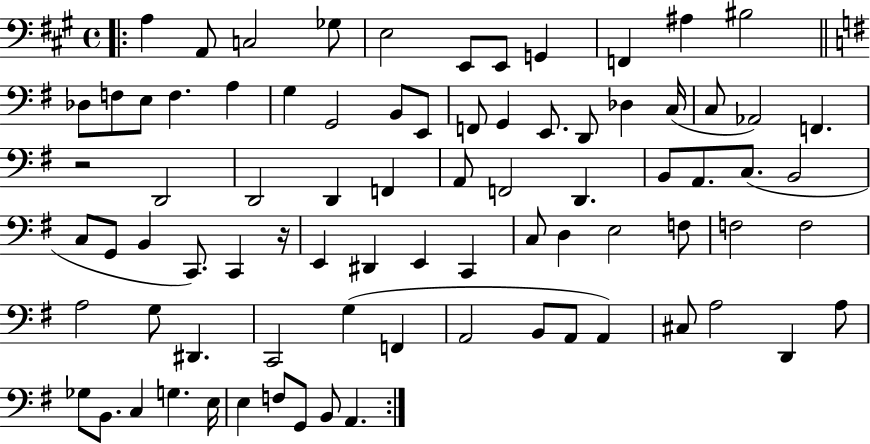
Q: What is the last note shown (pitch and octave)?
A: A2